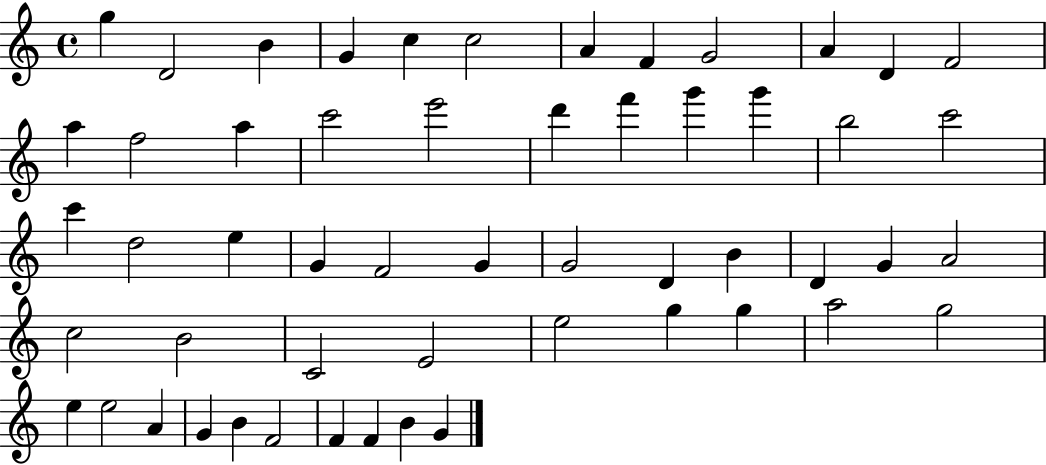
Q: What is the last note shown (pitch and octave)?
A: G4